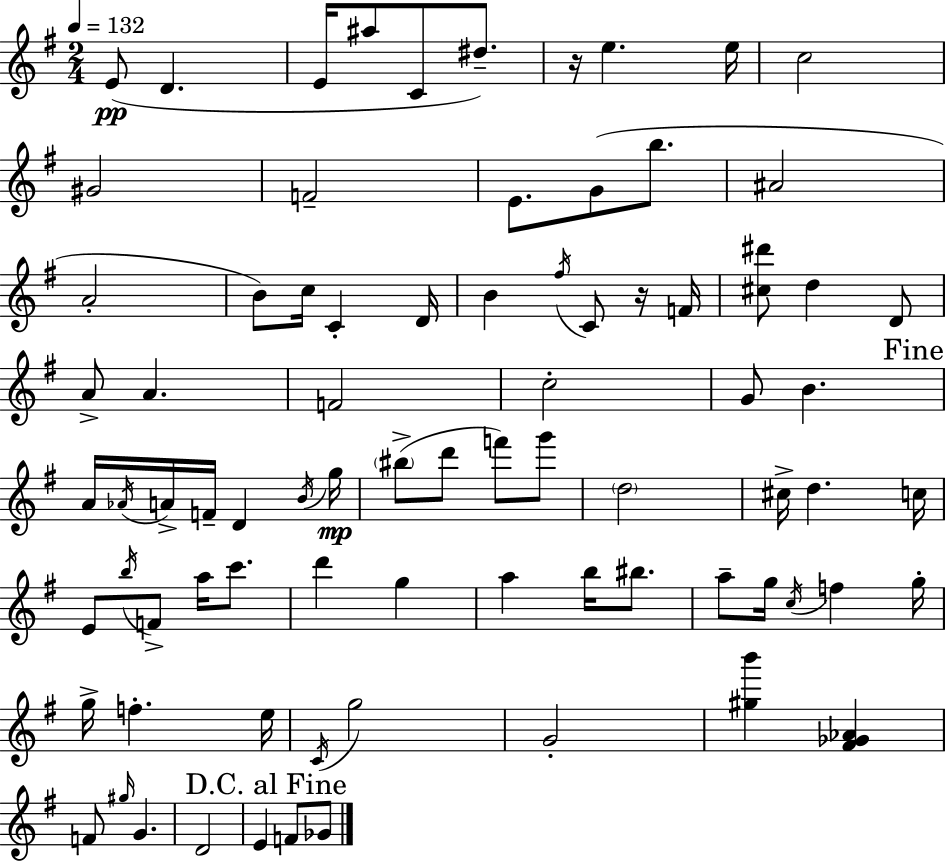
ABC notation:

X:1
T:
M:2/4
L:1/8
Q:1/4=132
K:G
(!pp!E D3 | E/2 ^a C !tenuto!^d3/2) | z/2 e3 e/2 | c4 |
^G4 | !tenuto!=F4 | E3/2 (G b3/2 | ^A4 |
.A4 | B) c/2 .C2 D/2 | B2 {/f/2} C z/2 =F/2 | [^c^d'] =d2 =D |
!accent!A A3 | =F4 | .c4 | G B3 "^Fine"|
A/2 {/_A/2} !accent!=A/2 !tenuto!=F/2 D2 {/B/2} !mp!g/2 | (!accent!^b d' =f') g' | d4 | !accent!^c/2 d3 =c/2 |
E {/b/2} !accent!=F a/2 c'3/2 | d'2 g2 | a2 b/2 ^b3/2 | !tenuto!a g/2 {/c/2} =f2 .g/2 |
!accent!g/2 .=f3 e/2 | {/C/2} g4 | .G4 | [^gb']2 [F_G_A]2 |
=F {^g/2} =G3 | D4 | E2 =F _G "^D.C. al Fine"|]